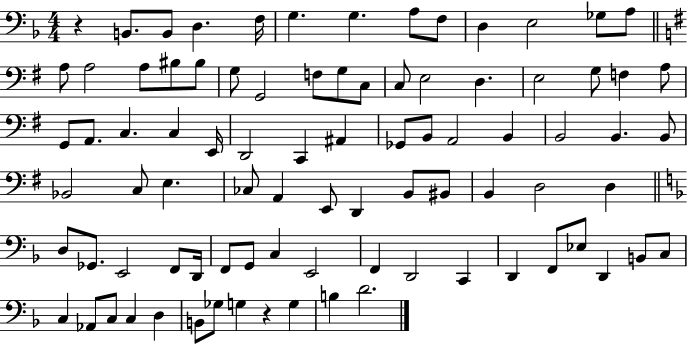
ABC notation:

X:1
T:
M:4/4
L:1/8
K:F clef=bass
z2 =B,,3/2 =B,, D,3 F,/2 | G,3 G,3 A, F, | D,2 E,4 _G, A, ||
K:G clef=bass
A, A,4 A, ^B, ^B, | G, G,,4 =F, G, C, | C, E,4 D,3 | E,4 G, =F,2 A, |
G,, A,,3/2 C,3 C,2 E,,/2 | D,,4 C,,2 ^A,,2 | _G,, B,, A,,4 B,,2 | B,,4 B,,3 B,, |
_B,,4 C, E,3 | _C, A,,2 E,, D,,2 B,, ^B,, | B,,2 D,4 D,2 ||
K:Dm clef=bass
D, _G,,3/2 E,,4 F,, D,,/2 | F,, G,, C,2 E,,4 | F,,2 D,,4 C,,2 | D,,2 F,, _E, D,,2 =B,, C, |
C,2 _A,, C, C,2 D,2 | =B,, _G, =G,2 z2 =G,2 | =B,2 D6 |]